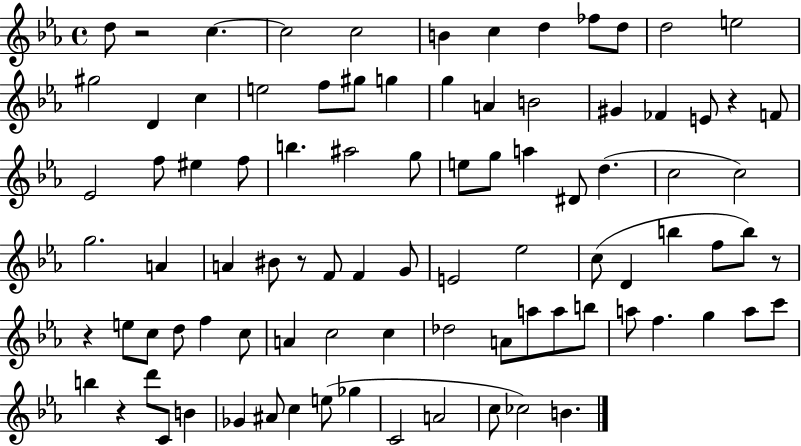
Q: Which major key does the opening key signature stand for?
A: Eb major